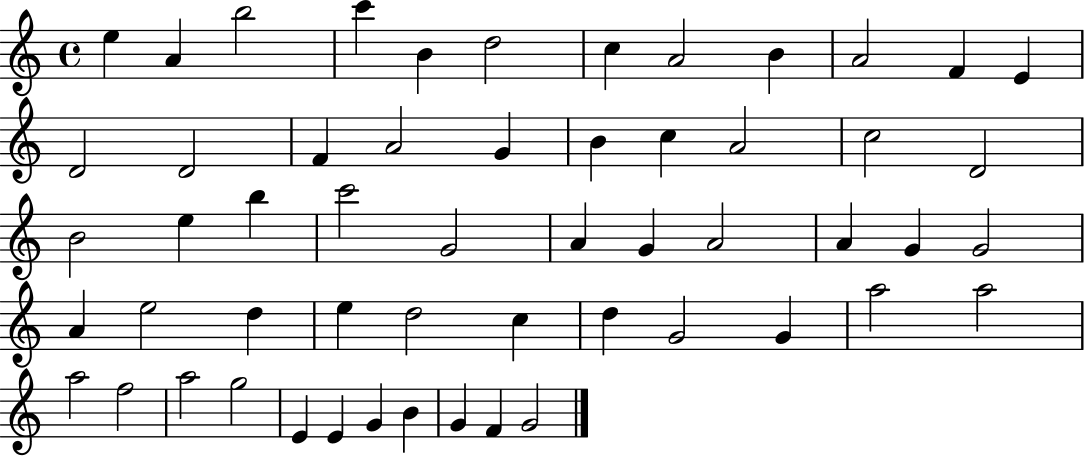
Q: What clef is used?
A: treble